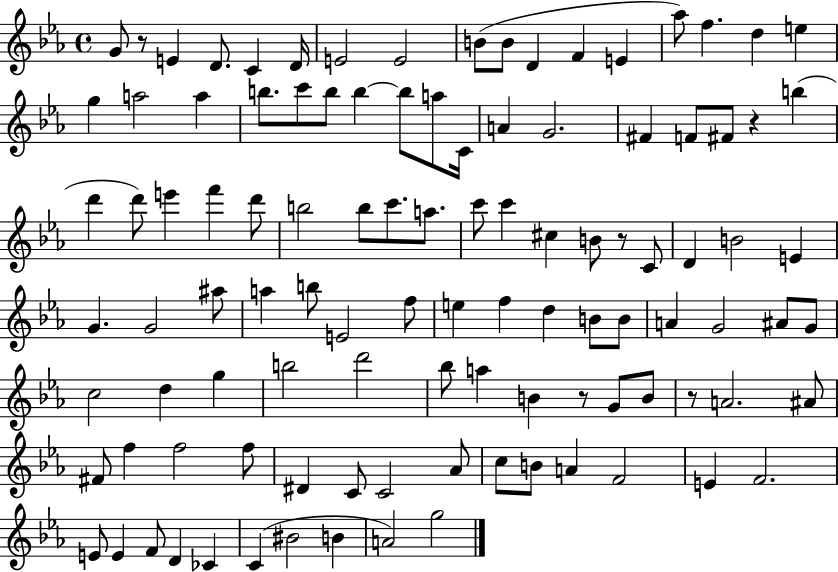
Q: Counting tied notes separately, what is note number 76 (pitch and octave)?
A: A4